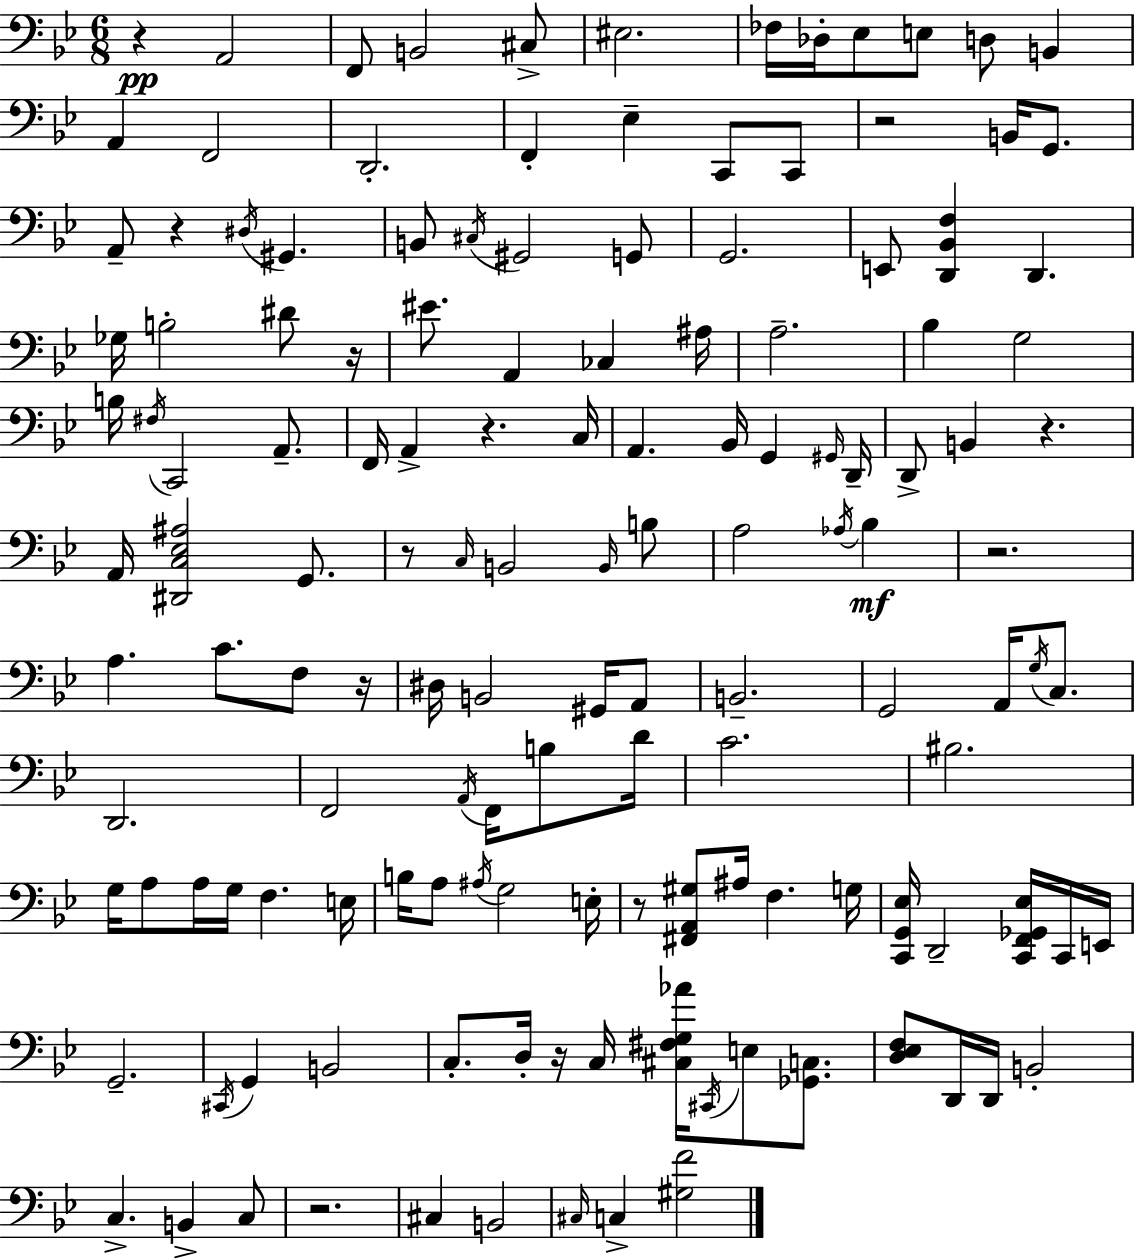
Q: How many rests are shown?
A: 12